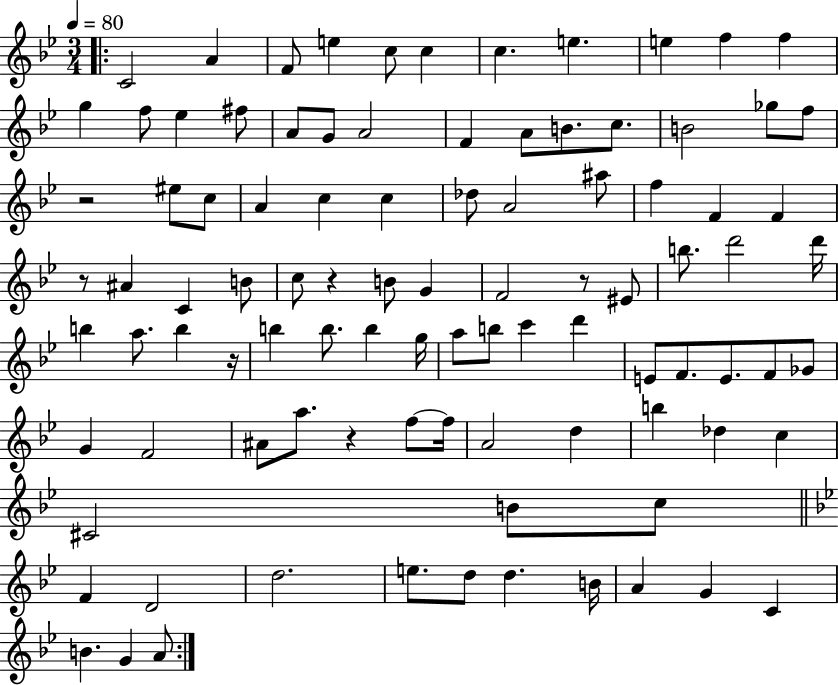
X:1
T:
M:3/4
L:1/8
Q:1/4=80
K:Bb
|: C4 A2 | F =e2 c c2 | c3 =e3 | =e2 f2 f2 |
g2 f e2 ^f | A G A4 | F2 A =B3/2 c3/2 | =B4 _g f |
z4 ^e c | A2 c2 c2 | _d A4 ^a | f2 F2 F2 |
z ^A2 C2 =B | c z2 =B G2 | F4 z ^E | =b3/2 d'4 d'/2 |
=b2 a3/2 =b2 z/2 | =b2 =b3/2 =b2 g/2 | a =b c'2 d'2 | =E F3/2 =E3/2 F _G |
G2 F4 | ^A =a3/2 z2 f- f/2 | A4 d2 | =b2 _d2 c2 |
^C4 =B =c ||
K:Bb
F2 D4 | d6 | =e3/2 d d3 =B/2 | A2 G2 C2 |
=B3 G2 A :|